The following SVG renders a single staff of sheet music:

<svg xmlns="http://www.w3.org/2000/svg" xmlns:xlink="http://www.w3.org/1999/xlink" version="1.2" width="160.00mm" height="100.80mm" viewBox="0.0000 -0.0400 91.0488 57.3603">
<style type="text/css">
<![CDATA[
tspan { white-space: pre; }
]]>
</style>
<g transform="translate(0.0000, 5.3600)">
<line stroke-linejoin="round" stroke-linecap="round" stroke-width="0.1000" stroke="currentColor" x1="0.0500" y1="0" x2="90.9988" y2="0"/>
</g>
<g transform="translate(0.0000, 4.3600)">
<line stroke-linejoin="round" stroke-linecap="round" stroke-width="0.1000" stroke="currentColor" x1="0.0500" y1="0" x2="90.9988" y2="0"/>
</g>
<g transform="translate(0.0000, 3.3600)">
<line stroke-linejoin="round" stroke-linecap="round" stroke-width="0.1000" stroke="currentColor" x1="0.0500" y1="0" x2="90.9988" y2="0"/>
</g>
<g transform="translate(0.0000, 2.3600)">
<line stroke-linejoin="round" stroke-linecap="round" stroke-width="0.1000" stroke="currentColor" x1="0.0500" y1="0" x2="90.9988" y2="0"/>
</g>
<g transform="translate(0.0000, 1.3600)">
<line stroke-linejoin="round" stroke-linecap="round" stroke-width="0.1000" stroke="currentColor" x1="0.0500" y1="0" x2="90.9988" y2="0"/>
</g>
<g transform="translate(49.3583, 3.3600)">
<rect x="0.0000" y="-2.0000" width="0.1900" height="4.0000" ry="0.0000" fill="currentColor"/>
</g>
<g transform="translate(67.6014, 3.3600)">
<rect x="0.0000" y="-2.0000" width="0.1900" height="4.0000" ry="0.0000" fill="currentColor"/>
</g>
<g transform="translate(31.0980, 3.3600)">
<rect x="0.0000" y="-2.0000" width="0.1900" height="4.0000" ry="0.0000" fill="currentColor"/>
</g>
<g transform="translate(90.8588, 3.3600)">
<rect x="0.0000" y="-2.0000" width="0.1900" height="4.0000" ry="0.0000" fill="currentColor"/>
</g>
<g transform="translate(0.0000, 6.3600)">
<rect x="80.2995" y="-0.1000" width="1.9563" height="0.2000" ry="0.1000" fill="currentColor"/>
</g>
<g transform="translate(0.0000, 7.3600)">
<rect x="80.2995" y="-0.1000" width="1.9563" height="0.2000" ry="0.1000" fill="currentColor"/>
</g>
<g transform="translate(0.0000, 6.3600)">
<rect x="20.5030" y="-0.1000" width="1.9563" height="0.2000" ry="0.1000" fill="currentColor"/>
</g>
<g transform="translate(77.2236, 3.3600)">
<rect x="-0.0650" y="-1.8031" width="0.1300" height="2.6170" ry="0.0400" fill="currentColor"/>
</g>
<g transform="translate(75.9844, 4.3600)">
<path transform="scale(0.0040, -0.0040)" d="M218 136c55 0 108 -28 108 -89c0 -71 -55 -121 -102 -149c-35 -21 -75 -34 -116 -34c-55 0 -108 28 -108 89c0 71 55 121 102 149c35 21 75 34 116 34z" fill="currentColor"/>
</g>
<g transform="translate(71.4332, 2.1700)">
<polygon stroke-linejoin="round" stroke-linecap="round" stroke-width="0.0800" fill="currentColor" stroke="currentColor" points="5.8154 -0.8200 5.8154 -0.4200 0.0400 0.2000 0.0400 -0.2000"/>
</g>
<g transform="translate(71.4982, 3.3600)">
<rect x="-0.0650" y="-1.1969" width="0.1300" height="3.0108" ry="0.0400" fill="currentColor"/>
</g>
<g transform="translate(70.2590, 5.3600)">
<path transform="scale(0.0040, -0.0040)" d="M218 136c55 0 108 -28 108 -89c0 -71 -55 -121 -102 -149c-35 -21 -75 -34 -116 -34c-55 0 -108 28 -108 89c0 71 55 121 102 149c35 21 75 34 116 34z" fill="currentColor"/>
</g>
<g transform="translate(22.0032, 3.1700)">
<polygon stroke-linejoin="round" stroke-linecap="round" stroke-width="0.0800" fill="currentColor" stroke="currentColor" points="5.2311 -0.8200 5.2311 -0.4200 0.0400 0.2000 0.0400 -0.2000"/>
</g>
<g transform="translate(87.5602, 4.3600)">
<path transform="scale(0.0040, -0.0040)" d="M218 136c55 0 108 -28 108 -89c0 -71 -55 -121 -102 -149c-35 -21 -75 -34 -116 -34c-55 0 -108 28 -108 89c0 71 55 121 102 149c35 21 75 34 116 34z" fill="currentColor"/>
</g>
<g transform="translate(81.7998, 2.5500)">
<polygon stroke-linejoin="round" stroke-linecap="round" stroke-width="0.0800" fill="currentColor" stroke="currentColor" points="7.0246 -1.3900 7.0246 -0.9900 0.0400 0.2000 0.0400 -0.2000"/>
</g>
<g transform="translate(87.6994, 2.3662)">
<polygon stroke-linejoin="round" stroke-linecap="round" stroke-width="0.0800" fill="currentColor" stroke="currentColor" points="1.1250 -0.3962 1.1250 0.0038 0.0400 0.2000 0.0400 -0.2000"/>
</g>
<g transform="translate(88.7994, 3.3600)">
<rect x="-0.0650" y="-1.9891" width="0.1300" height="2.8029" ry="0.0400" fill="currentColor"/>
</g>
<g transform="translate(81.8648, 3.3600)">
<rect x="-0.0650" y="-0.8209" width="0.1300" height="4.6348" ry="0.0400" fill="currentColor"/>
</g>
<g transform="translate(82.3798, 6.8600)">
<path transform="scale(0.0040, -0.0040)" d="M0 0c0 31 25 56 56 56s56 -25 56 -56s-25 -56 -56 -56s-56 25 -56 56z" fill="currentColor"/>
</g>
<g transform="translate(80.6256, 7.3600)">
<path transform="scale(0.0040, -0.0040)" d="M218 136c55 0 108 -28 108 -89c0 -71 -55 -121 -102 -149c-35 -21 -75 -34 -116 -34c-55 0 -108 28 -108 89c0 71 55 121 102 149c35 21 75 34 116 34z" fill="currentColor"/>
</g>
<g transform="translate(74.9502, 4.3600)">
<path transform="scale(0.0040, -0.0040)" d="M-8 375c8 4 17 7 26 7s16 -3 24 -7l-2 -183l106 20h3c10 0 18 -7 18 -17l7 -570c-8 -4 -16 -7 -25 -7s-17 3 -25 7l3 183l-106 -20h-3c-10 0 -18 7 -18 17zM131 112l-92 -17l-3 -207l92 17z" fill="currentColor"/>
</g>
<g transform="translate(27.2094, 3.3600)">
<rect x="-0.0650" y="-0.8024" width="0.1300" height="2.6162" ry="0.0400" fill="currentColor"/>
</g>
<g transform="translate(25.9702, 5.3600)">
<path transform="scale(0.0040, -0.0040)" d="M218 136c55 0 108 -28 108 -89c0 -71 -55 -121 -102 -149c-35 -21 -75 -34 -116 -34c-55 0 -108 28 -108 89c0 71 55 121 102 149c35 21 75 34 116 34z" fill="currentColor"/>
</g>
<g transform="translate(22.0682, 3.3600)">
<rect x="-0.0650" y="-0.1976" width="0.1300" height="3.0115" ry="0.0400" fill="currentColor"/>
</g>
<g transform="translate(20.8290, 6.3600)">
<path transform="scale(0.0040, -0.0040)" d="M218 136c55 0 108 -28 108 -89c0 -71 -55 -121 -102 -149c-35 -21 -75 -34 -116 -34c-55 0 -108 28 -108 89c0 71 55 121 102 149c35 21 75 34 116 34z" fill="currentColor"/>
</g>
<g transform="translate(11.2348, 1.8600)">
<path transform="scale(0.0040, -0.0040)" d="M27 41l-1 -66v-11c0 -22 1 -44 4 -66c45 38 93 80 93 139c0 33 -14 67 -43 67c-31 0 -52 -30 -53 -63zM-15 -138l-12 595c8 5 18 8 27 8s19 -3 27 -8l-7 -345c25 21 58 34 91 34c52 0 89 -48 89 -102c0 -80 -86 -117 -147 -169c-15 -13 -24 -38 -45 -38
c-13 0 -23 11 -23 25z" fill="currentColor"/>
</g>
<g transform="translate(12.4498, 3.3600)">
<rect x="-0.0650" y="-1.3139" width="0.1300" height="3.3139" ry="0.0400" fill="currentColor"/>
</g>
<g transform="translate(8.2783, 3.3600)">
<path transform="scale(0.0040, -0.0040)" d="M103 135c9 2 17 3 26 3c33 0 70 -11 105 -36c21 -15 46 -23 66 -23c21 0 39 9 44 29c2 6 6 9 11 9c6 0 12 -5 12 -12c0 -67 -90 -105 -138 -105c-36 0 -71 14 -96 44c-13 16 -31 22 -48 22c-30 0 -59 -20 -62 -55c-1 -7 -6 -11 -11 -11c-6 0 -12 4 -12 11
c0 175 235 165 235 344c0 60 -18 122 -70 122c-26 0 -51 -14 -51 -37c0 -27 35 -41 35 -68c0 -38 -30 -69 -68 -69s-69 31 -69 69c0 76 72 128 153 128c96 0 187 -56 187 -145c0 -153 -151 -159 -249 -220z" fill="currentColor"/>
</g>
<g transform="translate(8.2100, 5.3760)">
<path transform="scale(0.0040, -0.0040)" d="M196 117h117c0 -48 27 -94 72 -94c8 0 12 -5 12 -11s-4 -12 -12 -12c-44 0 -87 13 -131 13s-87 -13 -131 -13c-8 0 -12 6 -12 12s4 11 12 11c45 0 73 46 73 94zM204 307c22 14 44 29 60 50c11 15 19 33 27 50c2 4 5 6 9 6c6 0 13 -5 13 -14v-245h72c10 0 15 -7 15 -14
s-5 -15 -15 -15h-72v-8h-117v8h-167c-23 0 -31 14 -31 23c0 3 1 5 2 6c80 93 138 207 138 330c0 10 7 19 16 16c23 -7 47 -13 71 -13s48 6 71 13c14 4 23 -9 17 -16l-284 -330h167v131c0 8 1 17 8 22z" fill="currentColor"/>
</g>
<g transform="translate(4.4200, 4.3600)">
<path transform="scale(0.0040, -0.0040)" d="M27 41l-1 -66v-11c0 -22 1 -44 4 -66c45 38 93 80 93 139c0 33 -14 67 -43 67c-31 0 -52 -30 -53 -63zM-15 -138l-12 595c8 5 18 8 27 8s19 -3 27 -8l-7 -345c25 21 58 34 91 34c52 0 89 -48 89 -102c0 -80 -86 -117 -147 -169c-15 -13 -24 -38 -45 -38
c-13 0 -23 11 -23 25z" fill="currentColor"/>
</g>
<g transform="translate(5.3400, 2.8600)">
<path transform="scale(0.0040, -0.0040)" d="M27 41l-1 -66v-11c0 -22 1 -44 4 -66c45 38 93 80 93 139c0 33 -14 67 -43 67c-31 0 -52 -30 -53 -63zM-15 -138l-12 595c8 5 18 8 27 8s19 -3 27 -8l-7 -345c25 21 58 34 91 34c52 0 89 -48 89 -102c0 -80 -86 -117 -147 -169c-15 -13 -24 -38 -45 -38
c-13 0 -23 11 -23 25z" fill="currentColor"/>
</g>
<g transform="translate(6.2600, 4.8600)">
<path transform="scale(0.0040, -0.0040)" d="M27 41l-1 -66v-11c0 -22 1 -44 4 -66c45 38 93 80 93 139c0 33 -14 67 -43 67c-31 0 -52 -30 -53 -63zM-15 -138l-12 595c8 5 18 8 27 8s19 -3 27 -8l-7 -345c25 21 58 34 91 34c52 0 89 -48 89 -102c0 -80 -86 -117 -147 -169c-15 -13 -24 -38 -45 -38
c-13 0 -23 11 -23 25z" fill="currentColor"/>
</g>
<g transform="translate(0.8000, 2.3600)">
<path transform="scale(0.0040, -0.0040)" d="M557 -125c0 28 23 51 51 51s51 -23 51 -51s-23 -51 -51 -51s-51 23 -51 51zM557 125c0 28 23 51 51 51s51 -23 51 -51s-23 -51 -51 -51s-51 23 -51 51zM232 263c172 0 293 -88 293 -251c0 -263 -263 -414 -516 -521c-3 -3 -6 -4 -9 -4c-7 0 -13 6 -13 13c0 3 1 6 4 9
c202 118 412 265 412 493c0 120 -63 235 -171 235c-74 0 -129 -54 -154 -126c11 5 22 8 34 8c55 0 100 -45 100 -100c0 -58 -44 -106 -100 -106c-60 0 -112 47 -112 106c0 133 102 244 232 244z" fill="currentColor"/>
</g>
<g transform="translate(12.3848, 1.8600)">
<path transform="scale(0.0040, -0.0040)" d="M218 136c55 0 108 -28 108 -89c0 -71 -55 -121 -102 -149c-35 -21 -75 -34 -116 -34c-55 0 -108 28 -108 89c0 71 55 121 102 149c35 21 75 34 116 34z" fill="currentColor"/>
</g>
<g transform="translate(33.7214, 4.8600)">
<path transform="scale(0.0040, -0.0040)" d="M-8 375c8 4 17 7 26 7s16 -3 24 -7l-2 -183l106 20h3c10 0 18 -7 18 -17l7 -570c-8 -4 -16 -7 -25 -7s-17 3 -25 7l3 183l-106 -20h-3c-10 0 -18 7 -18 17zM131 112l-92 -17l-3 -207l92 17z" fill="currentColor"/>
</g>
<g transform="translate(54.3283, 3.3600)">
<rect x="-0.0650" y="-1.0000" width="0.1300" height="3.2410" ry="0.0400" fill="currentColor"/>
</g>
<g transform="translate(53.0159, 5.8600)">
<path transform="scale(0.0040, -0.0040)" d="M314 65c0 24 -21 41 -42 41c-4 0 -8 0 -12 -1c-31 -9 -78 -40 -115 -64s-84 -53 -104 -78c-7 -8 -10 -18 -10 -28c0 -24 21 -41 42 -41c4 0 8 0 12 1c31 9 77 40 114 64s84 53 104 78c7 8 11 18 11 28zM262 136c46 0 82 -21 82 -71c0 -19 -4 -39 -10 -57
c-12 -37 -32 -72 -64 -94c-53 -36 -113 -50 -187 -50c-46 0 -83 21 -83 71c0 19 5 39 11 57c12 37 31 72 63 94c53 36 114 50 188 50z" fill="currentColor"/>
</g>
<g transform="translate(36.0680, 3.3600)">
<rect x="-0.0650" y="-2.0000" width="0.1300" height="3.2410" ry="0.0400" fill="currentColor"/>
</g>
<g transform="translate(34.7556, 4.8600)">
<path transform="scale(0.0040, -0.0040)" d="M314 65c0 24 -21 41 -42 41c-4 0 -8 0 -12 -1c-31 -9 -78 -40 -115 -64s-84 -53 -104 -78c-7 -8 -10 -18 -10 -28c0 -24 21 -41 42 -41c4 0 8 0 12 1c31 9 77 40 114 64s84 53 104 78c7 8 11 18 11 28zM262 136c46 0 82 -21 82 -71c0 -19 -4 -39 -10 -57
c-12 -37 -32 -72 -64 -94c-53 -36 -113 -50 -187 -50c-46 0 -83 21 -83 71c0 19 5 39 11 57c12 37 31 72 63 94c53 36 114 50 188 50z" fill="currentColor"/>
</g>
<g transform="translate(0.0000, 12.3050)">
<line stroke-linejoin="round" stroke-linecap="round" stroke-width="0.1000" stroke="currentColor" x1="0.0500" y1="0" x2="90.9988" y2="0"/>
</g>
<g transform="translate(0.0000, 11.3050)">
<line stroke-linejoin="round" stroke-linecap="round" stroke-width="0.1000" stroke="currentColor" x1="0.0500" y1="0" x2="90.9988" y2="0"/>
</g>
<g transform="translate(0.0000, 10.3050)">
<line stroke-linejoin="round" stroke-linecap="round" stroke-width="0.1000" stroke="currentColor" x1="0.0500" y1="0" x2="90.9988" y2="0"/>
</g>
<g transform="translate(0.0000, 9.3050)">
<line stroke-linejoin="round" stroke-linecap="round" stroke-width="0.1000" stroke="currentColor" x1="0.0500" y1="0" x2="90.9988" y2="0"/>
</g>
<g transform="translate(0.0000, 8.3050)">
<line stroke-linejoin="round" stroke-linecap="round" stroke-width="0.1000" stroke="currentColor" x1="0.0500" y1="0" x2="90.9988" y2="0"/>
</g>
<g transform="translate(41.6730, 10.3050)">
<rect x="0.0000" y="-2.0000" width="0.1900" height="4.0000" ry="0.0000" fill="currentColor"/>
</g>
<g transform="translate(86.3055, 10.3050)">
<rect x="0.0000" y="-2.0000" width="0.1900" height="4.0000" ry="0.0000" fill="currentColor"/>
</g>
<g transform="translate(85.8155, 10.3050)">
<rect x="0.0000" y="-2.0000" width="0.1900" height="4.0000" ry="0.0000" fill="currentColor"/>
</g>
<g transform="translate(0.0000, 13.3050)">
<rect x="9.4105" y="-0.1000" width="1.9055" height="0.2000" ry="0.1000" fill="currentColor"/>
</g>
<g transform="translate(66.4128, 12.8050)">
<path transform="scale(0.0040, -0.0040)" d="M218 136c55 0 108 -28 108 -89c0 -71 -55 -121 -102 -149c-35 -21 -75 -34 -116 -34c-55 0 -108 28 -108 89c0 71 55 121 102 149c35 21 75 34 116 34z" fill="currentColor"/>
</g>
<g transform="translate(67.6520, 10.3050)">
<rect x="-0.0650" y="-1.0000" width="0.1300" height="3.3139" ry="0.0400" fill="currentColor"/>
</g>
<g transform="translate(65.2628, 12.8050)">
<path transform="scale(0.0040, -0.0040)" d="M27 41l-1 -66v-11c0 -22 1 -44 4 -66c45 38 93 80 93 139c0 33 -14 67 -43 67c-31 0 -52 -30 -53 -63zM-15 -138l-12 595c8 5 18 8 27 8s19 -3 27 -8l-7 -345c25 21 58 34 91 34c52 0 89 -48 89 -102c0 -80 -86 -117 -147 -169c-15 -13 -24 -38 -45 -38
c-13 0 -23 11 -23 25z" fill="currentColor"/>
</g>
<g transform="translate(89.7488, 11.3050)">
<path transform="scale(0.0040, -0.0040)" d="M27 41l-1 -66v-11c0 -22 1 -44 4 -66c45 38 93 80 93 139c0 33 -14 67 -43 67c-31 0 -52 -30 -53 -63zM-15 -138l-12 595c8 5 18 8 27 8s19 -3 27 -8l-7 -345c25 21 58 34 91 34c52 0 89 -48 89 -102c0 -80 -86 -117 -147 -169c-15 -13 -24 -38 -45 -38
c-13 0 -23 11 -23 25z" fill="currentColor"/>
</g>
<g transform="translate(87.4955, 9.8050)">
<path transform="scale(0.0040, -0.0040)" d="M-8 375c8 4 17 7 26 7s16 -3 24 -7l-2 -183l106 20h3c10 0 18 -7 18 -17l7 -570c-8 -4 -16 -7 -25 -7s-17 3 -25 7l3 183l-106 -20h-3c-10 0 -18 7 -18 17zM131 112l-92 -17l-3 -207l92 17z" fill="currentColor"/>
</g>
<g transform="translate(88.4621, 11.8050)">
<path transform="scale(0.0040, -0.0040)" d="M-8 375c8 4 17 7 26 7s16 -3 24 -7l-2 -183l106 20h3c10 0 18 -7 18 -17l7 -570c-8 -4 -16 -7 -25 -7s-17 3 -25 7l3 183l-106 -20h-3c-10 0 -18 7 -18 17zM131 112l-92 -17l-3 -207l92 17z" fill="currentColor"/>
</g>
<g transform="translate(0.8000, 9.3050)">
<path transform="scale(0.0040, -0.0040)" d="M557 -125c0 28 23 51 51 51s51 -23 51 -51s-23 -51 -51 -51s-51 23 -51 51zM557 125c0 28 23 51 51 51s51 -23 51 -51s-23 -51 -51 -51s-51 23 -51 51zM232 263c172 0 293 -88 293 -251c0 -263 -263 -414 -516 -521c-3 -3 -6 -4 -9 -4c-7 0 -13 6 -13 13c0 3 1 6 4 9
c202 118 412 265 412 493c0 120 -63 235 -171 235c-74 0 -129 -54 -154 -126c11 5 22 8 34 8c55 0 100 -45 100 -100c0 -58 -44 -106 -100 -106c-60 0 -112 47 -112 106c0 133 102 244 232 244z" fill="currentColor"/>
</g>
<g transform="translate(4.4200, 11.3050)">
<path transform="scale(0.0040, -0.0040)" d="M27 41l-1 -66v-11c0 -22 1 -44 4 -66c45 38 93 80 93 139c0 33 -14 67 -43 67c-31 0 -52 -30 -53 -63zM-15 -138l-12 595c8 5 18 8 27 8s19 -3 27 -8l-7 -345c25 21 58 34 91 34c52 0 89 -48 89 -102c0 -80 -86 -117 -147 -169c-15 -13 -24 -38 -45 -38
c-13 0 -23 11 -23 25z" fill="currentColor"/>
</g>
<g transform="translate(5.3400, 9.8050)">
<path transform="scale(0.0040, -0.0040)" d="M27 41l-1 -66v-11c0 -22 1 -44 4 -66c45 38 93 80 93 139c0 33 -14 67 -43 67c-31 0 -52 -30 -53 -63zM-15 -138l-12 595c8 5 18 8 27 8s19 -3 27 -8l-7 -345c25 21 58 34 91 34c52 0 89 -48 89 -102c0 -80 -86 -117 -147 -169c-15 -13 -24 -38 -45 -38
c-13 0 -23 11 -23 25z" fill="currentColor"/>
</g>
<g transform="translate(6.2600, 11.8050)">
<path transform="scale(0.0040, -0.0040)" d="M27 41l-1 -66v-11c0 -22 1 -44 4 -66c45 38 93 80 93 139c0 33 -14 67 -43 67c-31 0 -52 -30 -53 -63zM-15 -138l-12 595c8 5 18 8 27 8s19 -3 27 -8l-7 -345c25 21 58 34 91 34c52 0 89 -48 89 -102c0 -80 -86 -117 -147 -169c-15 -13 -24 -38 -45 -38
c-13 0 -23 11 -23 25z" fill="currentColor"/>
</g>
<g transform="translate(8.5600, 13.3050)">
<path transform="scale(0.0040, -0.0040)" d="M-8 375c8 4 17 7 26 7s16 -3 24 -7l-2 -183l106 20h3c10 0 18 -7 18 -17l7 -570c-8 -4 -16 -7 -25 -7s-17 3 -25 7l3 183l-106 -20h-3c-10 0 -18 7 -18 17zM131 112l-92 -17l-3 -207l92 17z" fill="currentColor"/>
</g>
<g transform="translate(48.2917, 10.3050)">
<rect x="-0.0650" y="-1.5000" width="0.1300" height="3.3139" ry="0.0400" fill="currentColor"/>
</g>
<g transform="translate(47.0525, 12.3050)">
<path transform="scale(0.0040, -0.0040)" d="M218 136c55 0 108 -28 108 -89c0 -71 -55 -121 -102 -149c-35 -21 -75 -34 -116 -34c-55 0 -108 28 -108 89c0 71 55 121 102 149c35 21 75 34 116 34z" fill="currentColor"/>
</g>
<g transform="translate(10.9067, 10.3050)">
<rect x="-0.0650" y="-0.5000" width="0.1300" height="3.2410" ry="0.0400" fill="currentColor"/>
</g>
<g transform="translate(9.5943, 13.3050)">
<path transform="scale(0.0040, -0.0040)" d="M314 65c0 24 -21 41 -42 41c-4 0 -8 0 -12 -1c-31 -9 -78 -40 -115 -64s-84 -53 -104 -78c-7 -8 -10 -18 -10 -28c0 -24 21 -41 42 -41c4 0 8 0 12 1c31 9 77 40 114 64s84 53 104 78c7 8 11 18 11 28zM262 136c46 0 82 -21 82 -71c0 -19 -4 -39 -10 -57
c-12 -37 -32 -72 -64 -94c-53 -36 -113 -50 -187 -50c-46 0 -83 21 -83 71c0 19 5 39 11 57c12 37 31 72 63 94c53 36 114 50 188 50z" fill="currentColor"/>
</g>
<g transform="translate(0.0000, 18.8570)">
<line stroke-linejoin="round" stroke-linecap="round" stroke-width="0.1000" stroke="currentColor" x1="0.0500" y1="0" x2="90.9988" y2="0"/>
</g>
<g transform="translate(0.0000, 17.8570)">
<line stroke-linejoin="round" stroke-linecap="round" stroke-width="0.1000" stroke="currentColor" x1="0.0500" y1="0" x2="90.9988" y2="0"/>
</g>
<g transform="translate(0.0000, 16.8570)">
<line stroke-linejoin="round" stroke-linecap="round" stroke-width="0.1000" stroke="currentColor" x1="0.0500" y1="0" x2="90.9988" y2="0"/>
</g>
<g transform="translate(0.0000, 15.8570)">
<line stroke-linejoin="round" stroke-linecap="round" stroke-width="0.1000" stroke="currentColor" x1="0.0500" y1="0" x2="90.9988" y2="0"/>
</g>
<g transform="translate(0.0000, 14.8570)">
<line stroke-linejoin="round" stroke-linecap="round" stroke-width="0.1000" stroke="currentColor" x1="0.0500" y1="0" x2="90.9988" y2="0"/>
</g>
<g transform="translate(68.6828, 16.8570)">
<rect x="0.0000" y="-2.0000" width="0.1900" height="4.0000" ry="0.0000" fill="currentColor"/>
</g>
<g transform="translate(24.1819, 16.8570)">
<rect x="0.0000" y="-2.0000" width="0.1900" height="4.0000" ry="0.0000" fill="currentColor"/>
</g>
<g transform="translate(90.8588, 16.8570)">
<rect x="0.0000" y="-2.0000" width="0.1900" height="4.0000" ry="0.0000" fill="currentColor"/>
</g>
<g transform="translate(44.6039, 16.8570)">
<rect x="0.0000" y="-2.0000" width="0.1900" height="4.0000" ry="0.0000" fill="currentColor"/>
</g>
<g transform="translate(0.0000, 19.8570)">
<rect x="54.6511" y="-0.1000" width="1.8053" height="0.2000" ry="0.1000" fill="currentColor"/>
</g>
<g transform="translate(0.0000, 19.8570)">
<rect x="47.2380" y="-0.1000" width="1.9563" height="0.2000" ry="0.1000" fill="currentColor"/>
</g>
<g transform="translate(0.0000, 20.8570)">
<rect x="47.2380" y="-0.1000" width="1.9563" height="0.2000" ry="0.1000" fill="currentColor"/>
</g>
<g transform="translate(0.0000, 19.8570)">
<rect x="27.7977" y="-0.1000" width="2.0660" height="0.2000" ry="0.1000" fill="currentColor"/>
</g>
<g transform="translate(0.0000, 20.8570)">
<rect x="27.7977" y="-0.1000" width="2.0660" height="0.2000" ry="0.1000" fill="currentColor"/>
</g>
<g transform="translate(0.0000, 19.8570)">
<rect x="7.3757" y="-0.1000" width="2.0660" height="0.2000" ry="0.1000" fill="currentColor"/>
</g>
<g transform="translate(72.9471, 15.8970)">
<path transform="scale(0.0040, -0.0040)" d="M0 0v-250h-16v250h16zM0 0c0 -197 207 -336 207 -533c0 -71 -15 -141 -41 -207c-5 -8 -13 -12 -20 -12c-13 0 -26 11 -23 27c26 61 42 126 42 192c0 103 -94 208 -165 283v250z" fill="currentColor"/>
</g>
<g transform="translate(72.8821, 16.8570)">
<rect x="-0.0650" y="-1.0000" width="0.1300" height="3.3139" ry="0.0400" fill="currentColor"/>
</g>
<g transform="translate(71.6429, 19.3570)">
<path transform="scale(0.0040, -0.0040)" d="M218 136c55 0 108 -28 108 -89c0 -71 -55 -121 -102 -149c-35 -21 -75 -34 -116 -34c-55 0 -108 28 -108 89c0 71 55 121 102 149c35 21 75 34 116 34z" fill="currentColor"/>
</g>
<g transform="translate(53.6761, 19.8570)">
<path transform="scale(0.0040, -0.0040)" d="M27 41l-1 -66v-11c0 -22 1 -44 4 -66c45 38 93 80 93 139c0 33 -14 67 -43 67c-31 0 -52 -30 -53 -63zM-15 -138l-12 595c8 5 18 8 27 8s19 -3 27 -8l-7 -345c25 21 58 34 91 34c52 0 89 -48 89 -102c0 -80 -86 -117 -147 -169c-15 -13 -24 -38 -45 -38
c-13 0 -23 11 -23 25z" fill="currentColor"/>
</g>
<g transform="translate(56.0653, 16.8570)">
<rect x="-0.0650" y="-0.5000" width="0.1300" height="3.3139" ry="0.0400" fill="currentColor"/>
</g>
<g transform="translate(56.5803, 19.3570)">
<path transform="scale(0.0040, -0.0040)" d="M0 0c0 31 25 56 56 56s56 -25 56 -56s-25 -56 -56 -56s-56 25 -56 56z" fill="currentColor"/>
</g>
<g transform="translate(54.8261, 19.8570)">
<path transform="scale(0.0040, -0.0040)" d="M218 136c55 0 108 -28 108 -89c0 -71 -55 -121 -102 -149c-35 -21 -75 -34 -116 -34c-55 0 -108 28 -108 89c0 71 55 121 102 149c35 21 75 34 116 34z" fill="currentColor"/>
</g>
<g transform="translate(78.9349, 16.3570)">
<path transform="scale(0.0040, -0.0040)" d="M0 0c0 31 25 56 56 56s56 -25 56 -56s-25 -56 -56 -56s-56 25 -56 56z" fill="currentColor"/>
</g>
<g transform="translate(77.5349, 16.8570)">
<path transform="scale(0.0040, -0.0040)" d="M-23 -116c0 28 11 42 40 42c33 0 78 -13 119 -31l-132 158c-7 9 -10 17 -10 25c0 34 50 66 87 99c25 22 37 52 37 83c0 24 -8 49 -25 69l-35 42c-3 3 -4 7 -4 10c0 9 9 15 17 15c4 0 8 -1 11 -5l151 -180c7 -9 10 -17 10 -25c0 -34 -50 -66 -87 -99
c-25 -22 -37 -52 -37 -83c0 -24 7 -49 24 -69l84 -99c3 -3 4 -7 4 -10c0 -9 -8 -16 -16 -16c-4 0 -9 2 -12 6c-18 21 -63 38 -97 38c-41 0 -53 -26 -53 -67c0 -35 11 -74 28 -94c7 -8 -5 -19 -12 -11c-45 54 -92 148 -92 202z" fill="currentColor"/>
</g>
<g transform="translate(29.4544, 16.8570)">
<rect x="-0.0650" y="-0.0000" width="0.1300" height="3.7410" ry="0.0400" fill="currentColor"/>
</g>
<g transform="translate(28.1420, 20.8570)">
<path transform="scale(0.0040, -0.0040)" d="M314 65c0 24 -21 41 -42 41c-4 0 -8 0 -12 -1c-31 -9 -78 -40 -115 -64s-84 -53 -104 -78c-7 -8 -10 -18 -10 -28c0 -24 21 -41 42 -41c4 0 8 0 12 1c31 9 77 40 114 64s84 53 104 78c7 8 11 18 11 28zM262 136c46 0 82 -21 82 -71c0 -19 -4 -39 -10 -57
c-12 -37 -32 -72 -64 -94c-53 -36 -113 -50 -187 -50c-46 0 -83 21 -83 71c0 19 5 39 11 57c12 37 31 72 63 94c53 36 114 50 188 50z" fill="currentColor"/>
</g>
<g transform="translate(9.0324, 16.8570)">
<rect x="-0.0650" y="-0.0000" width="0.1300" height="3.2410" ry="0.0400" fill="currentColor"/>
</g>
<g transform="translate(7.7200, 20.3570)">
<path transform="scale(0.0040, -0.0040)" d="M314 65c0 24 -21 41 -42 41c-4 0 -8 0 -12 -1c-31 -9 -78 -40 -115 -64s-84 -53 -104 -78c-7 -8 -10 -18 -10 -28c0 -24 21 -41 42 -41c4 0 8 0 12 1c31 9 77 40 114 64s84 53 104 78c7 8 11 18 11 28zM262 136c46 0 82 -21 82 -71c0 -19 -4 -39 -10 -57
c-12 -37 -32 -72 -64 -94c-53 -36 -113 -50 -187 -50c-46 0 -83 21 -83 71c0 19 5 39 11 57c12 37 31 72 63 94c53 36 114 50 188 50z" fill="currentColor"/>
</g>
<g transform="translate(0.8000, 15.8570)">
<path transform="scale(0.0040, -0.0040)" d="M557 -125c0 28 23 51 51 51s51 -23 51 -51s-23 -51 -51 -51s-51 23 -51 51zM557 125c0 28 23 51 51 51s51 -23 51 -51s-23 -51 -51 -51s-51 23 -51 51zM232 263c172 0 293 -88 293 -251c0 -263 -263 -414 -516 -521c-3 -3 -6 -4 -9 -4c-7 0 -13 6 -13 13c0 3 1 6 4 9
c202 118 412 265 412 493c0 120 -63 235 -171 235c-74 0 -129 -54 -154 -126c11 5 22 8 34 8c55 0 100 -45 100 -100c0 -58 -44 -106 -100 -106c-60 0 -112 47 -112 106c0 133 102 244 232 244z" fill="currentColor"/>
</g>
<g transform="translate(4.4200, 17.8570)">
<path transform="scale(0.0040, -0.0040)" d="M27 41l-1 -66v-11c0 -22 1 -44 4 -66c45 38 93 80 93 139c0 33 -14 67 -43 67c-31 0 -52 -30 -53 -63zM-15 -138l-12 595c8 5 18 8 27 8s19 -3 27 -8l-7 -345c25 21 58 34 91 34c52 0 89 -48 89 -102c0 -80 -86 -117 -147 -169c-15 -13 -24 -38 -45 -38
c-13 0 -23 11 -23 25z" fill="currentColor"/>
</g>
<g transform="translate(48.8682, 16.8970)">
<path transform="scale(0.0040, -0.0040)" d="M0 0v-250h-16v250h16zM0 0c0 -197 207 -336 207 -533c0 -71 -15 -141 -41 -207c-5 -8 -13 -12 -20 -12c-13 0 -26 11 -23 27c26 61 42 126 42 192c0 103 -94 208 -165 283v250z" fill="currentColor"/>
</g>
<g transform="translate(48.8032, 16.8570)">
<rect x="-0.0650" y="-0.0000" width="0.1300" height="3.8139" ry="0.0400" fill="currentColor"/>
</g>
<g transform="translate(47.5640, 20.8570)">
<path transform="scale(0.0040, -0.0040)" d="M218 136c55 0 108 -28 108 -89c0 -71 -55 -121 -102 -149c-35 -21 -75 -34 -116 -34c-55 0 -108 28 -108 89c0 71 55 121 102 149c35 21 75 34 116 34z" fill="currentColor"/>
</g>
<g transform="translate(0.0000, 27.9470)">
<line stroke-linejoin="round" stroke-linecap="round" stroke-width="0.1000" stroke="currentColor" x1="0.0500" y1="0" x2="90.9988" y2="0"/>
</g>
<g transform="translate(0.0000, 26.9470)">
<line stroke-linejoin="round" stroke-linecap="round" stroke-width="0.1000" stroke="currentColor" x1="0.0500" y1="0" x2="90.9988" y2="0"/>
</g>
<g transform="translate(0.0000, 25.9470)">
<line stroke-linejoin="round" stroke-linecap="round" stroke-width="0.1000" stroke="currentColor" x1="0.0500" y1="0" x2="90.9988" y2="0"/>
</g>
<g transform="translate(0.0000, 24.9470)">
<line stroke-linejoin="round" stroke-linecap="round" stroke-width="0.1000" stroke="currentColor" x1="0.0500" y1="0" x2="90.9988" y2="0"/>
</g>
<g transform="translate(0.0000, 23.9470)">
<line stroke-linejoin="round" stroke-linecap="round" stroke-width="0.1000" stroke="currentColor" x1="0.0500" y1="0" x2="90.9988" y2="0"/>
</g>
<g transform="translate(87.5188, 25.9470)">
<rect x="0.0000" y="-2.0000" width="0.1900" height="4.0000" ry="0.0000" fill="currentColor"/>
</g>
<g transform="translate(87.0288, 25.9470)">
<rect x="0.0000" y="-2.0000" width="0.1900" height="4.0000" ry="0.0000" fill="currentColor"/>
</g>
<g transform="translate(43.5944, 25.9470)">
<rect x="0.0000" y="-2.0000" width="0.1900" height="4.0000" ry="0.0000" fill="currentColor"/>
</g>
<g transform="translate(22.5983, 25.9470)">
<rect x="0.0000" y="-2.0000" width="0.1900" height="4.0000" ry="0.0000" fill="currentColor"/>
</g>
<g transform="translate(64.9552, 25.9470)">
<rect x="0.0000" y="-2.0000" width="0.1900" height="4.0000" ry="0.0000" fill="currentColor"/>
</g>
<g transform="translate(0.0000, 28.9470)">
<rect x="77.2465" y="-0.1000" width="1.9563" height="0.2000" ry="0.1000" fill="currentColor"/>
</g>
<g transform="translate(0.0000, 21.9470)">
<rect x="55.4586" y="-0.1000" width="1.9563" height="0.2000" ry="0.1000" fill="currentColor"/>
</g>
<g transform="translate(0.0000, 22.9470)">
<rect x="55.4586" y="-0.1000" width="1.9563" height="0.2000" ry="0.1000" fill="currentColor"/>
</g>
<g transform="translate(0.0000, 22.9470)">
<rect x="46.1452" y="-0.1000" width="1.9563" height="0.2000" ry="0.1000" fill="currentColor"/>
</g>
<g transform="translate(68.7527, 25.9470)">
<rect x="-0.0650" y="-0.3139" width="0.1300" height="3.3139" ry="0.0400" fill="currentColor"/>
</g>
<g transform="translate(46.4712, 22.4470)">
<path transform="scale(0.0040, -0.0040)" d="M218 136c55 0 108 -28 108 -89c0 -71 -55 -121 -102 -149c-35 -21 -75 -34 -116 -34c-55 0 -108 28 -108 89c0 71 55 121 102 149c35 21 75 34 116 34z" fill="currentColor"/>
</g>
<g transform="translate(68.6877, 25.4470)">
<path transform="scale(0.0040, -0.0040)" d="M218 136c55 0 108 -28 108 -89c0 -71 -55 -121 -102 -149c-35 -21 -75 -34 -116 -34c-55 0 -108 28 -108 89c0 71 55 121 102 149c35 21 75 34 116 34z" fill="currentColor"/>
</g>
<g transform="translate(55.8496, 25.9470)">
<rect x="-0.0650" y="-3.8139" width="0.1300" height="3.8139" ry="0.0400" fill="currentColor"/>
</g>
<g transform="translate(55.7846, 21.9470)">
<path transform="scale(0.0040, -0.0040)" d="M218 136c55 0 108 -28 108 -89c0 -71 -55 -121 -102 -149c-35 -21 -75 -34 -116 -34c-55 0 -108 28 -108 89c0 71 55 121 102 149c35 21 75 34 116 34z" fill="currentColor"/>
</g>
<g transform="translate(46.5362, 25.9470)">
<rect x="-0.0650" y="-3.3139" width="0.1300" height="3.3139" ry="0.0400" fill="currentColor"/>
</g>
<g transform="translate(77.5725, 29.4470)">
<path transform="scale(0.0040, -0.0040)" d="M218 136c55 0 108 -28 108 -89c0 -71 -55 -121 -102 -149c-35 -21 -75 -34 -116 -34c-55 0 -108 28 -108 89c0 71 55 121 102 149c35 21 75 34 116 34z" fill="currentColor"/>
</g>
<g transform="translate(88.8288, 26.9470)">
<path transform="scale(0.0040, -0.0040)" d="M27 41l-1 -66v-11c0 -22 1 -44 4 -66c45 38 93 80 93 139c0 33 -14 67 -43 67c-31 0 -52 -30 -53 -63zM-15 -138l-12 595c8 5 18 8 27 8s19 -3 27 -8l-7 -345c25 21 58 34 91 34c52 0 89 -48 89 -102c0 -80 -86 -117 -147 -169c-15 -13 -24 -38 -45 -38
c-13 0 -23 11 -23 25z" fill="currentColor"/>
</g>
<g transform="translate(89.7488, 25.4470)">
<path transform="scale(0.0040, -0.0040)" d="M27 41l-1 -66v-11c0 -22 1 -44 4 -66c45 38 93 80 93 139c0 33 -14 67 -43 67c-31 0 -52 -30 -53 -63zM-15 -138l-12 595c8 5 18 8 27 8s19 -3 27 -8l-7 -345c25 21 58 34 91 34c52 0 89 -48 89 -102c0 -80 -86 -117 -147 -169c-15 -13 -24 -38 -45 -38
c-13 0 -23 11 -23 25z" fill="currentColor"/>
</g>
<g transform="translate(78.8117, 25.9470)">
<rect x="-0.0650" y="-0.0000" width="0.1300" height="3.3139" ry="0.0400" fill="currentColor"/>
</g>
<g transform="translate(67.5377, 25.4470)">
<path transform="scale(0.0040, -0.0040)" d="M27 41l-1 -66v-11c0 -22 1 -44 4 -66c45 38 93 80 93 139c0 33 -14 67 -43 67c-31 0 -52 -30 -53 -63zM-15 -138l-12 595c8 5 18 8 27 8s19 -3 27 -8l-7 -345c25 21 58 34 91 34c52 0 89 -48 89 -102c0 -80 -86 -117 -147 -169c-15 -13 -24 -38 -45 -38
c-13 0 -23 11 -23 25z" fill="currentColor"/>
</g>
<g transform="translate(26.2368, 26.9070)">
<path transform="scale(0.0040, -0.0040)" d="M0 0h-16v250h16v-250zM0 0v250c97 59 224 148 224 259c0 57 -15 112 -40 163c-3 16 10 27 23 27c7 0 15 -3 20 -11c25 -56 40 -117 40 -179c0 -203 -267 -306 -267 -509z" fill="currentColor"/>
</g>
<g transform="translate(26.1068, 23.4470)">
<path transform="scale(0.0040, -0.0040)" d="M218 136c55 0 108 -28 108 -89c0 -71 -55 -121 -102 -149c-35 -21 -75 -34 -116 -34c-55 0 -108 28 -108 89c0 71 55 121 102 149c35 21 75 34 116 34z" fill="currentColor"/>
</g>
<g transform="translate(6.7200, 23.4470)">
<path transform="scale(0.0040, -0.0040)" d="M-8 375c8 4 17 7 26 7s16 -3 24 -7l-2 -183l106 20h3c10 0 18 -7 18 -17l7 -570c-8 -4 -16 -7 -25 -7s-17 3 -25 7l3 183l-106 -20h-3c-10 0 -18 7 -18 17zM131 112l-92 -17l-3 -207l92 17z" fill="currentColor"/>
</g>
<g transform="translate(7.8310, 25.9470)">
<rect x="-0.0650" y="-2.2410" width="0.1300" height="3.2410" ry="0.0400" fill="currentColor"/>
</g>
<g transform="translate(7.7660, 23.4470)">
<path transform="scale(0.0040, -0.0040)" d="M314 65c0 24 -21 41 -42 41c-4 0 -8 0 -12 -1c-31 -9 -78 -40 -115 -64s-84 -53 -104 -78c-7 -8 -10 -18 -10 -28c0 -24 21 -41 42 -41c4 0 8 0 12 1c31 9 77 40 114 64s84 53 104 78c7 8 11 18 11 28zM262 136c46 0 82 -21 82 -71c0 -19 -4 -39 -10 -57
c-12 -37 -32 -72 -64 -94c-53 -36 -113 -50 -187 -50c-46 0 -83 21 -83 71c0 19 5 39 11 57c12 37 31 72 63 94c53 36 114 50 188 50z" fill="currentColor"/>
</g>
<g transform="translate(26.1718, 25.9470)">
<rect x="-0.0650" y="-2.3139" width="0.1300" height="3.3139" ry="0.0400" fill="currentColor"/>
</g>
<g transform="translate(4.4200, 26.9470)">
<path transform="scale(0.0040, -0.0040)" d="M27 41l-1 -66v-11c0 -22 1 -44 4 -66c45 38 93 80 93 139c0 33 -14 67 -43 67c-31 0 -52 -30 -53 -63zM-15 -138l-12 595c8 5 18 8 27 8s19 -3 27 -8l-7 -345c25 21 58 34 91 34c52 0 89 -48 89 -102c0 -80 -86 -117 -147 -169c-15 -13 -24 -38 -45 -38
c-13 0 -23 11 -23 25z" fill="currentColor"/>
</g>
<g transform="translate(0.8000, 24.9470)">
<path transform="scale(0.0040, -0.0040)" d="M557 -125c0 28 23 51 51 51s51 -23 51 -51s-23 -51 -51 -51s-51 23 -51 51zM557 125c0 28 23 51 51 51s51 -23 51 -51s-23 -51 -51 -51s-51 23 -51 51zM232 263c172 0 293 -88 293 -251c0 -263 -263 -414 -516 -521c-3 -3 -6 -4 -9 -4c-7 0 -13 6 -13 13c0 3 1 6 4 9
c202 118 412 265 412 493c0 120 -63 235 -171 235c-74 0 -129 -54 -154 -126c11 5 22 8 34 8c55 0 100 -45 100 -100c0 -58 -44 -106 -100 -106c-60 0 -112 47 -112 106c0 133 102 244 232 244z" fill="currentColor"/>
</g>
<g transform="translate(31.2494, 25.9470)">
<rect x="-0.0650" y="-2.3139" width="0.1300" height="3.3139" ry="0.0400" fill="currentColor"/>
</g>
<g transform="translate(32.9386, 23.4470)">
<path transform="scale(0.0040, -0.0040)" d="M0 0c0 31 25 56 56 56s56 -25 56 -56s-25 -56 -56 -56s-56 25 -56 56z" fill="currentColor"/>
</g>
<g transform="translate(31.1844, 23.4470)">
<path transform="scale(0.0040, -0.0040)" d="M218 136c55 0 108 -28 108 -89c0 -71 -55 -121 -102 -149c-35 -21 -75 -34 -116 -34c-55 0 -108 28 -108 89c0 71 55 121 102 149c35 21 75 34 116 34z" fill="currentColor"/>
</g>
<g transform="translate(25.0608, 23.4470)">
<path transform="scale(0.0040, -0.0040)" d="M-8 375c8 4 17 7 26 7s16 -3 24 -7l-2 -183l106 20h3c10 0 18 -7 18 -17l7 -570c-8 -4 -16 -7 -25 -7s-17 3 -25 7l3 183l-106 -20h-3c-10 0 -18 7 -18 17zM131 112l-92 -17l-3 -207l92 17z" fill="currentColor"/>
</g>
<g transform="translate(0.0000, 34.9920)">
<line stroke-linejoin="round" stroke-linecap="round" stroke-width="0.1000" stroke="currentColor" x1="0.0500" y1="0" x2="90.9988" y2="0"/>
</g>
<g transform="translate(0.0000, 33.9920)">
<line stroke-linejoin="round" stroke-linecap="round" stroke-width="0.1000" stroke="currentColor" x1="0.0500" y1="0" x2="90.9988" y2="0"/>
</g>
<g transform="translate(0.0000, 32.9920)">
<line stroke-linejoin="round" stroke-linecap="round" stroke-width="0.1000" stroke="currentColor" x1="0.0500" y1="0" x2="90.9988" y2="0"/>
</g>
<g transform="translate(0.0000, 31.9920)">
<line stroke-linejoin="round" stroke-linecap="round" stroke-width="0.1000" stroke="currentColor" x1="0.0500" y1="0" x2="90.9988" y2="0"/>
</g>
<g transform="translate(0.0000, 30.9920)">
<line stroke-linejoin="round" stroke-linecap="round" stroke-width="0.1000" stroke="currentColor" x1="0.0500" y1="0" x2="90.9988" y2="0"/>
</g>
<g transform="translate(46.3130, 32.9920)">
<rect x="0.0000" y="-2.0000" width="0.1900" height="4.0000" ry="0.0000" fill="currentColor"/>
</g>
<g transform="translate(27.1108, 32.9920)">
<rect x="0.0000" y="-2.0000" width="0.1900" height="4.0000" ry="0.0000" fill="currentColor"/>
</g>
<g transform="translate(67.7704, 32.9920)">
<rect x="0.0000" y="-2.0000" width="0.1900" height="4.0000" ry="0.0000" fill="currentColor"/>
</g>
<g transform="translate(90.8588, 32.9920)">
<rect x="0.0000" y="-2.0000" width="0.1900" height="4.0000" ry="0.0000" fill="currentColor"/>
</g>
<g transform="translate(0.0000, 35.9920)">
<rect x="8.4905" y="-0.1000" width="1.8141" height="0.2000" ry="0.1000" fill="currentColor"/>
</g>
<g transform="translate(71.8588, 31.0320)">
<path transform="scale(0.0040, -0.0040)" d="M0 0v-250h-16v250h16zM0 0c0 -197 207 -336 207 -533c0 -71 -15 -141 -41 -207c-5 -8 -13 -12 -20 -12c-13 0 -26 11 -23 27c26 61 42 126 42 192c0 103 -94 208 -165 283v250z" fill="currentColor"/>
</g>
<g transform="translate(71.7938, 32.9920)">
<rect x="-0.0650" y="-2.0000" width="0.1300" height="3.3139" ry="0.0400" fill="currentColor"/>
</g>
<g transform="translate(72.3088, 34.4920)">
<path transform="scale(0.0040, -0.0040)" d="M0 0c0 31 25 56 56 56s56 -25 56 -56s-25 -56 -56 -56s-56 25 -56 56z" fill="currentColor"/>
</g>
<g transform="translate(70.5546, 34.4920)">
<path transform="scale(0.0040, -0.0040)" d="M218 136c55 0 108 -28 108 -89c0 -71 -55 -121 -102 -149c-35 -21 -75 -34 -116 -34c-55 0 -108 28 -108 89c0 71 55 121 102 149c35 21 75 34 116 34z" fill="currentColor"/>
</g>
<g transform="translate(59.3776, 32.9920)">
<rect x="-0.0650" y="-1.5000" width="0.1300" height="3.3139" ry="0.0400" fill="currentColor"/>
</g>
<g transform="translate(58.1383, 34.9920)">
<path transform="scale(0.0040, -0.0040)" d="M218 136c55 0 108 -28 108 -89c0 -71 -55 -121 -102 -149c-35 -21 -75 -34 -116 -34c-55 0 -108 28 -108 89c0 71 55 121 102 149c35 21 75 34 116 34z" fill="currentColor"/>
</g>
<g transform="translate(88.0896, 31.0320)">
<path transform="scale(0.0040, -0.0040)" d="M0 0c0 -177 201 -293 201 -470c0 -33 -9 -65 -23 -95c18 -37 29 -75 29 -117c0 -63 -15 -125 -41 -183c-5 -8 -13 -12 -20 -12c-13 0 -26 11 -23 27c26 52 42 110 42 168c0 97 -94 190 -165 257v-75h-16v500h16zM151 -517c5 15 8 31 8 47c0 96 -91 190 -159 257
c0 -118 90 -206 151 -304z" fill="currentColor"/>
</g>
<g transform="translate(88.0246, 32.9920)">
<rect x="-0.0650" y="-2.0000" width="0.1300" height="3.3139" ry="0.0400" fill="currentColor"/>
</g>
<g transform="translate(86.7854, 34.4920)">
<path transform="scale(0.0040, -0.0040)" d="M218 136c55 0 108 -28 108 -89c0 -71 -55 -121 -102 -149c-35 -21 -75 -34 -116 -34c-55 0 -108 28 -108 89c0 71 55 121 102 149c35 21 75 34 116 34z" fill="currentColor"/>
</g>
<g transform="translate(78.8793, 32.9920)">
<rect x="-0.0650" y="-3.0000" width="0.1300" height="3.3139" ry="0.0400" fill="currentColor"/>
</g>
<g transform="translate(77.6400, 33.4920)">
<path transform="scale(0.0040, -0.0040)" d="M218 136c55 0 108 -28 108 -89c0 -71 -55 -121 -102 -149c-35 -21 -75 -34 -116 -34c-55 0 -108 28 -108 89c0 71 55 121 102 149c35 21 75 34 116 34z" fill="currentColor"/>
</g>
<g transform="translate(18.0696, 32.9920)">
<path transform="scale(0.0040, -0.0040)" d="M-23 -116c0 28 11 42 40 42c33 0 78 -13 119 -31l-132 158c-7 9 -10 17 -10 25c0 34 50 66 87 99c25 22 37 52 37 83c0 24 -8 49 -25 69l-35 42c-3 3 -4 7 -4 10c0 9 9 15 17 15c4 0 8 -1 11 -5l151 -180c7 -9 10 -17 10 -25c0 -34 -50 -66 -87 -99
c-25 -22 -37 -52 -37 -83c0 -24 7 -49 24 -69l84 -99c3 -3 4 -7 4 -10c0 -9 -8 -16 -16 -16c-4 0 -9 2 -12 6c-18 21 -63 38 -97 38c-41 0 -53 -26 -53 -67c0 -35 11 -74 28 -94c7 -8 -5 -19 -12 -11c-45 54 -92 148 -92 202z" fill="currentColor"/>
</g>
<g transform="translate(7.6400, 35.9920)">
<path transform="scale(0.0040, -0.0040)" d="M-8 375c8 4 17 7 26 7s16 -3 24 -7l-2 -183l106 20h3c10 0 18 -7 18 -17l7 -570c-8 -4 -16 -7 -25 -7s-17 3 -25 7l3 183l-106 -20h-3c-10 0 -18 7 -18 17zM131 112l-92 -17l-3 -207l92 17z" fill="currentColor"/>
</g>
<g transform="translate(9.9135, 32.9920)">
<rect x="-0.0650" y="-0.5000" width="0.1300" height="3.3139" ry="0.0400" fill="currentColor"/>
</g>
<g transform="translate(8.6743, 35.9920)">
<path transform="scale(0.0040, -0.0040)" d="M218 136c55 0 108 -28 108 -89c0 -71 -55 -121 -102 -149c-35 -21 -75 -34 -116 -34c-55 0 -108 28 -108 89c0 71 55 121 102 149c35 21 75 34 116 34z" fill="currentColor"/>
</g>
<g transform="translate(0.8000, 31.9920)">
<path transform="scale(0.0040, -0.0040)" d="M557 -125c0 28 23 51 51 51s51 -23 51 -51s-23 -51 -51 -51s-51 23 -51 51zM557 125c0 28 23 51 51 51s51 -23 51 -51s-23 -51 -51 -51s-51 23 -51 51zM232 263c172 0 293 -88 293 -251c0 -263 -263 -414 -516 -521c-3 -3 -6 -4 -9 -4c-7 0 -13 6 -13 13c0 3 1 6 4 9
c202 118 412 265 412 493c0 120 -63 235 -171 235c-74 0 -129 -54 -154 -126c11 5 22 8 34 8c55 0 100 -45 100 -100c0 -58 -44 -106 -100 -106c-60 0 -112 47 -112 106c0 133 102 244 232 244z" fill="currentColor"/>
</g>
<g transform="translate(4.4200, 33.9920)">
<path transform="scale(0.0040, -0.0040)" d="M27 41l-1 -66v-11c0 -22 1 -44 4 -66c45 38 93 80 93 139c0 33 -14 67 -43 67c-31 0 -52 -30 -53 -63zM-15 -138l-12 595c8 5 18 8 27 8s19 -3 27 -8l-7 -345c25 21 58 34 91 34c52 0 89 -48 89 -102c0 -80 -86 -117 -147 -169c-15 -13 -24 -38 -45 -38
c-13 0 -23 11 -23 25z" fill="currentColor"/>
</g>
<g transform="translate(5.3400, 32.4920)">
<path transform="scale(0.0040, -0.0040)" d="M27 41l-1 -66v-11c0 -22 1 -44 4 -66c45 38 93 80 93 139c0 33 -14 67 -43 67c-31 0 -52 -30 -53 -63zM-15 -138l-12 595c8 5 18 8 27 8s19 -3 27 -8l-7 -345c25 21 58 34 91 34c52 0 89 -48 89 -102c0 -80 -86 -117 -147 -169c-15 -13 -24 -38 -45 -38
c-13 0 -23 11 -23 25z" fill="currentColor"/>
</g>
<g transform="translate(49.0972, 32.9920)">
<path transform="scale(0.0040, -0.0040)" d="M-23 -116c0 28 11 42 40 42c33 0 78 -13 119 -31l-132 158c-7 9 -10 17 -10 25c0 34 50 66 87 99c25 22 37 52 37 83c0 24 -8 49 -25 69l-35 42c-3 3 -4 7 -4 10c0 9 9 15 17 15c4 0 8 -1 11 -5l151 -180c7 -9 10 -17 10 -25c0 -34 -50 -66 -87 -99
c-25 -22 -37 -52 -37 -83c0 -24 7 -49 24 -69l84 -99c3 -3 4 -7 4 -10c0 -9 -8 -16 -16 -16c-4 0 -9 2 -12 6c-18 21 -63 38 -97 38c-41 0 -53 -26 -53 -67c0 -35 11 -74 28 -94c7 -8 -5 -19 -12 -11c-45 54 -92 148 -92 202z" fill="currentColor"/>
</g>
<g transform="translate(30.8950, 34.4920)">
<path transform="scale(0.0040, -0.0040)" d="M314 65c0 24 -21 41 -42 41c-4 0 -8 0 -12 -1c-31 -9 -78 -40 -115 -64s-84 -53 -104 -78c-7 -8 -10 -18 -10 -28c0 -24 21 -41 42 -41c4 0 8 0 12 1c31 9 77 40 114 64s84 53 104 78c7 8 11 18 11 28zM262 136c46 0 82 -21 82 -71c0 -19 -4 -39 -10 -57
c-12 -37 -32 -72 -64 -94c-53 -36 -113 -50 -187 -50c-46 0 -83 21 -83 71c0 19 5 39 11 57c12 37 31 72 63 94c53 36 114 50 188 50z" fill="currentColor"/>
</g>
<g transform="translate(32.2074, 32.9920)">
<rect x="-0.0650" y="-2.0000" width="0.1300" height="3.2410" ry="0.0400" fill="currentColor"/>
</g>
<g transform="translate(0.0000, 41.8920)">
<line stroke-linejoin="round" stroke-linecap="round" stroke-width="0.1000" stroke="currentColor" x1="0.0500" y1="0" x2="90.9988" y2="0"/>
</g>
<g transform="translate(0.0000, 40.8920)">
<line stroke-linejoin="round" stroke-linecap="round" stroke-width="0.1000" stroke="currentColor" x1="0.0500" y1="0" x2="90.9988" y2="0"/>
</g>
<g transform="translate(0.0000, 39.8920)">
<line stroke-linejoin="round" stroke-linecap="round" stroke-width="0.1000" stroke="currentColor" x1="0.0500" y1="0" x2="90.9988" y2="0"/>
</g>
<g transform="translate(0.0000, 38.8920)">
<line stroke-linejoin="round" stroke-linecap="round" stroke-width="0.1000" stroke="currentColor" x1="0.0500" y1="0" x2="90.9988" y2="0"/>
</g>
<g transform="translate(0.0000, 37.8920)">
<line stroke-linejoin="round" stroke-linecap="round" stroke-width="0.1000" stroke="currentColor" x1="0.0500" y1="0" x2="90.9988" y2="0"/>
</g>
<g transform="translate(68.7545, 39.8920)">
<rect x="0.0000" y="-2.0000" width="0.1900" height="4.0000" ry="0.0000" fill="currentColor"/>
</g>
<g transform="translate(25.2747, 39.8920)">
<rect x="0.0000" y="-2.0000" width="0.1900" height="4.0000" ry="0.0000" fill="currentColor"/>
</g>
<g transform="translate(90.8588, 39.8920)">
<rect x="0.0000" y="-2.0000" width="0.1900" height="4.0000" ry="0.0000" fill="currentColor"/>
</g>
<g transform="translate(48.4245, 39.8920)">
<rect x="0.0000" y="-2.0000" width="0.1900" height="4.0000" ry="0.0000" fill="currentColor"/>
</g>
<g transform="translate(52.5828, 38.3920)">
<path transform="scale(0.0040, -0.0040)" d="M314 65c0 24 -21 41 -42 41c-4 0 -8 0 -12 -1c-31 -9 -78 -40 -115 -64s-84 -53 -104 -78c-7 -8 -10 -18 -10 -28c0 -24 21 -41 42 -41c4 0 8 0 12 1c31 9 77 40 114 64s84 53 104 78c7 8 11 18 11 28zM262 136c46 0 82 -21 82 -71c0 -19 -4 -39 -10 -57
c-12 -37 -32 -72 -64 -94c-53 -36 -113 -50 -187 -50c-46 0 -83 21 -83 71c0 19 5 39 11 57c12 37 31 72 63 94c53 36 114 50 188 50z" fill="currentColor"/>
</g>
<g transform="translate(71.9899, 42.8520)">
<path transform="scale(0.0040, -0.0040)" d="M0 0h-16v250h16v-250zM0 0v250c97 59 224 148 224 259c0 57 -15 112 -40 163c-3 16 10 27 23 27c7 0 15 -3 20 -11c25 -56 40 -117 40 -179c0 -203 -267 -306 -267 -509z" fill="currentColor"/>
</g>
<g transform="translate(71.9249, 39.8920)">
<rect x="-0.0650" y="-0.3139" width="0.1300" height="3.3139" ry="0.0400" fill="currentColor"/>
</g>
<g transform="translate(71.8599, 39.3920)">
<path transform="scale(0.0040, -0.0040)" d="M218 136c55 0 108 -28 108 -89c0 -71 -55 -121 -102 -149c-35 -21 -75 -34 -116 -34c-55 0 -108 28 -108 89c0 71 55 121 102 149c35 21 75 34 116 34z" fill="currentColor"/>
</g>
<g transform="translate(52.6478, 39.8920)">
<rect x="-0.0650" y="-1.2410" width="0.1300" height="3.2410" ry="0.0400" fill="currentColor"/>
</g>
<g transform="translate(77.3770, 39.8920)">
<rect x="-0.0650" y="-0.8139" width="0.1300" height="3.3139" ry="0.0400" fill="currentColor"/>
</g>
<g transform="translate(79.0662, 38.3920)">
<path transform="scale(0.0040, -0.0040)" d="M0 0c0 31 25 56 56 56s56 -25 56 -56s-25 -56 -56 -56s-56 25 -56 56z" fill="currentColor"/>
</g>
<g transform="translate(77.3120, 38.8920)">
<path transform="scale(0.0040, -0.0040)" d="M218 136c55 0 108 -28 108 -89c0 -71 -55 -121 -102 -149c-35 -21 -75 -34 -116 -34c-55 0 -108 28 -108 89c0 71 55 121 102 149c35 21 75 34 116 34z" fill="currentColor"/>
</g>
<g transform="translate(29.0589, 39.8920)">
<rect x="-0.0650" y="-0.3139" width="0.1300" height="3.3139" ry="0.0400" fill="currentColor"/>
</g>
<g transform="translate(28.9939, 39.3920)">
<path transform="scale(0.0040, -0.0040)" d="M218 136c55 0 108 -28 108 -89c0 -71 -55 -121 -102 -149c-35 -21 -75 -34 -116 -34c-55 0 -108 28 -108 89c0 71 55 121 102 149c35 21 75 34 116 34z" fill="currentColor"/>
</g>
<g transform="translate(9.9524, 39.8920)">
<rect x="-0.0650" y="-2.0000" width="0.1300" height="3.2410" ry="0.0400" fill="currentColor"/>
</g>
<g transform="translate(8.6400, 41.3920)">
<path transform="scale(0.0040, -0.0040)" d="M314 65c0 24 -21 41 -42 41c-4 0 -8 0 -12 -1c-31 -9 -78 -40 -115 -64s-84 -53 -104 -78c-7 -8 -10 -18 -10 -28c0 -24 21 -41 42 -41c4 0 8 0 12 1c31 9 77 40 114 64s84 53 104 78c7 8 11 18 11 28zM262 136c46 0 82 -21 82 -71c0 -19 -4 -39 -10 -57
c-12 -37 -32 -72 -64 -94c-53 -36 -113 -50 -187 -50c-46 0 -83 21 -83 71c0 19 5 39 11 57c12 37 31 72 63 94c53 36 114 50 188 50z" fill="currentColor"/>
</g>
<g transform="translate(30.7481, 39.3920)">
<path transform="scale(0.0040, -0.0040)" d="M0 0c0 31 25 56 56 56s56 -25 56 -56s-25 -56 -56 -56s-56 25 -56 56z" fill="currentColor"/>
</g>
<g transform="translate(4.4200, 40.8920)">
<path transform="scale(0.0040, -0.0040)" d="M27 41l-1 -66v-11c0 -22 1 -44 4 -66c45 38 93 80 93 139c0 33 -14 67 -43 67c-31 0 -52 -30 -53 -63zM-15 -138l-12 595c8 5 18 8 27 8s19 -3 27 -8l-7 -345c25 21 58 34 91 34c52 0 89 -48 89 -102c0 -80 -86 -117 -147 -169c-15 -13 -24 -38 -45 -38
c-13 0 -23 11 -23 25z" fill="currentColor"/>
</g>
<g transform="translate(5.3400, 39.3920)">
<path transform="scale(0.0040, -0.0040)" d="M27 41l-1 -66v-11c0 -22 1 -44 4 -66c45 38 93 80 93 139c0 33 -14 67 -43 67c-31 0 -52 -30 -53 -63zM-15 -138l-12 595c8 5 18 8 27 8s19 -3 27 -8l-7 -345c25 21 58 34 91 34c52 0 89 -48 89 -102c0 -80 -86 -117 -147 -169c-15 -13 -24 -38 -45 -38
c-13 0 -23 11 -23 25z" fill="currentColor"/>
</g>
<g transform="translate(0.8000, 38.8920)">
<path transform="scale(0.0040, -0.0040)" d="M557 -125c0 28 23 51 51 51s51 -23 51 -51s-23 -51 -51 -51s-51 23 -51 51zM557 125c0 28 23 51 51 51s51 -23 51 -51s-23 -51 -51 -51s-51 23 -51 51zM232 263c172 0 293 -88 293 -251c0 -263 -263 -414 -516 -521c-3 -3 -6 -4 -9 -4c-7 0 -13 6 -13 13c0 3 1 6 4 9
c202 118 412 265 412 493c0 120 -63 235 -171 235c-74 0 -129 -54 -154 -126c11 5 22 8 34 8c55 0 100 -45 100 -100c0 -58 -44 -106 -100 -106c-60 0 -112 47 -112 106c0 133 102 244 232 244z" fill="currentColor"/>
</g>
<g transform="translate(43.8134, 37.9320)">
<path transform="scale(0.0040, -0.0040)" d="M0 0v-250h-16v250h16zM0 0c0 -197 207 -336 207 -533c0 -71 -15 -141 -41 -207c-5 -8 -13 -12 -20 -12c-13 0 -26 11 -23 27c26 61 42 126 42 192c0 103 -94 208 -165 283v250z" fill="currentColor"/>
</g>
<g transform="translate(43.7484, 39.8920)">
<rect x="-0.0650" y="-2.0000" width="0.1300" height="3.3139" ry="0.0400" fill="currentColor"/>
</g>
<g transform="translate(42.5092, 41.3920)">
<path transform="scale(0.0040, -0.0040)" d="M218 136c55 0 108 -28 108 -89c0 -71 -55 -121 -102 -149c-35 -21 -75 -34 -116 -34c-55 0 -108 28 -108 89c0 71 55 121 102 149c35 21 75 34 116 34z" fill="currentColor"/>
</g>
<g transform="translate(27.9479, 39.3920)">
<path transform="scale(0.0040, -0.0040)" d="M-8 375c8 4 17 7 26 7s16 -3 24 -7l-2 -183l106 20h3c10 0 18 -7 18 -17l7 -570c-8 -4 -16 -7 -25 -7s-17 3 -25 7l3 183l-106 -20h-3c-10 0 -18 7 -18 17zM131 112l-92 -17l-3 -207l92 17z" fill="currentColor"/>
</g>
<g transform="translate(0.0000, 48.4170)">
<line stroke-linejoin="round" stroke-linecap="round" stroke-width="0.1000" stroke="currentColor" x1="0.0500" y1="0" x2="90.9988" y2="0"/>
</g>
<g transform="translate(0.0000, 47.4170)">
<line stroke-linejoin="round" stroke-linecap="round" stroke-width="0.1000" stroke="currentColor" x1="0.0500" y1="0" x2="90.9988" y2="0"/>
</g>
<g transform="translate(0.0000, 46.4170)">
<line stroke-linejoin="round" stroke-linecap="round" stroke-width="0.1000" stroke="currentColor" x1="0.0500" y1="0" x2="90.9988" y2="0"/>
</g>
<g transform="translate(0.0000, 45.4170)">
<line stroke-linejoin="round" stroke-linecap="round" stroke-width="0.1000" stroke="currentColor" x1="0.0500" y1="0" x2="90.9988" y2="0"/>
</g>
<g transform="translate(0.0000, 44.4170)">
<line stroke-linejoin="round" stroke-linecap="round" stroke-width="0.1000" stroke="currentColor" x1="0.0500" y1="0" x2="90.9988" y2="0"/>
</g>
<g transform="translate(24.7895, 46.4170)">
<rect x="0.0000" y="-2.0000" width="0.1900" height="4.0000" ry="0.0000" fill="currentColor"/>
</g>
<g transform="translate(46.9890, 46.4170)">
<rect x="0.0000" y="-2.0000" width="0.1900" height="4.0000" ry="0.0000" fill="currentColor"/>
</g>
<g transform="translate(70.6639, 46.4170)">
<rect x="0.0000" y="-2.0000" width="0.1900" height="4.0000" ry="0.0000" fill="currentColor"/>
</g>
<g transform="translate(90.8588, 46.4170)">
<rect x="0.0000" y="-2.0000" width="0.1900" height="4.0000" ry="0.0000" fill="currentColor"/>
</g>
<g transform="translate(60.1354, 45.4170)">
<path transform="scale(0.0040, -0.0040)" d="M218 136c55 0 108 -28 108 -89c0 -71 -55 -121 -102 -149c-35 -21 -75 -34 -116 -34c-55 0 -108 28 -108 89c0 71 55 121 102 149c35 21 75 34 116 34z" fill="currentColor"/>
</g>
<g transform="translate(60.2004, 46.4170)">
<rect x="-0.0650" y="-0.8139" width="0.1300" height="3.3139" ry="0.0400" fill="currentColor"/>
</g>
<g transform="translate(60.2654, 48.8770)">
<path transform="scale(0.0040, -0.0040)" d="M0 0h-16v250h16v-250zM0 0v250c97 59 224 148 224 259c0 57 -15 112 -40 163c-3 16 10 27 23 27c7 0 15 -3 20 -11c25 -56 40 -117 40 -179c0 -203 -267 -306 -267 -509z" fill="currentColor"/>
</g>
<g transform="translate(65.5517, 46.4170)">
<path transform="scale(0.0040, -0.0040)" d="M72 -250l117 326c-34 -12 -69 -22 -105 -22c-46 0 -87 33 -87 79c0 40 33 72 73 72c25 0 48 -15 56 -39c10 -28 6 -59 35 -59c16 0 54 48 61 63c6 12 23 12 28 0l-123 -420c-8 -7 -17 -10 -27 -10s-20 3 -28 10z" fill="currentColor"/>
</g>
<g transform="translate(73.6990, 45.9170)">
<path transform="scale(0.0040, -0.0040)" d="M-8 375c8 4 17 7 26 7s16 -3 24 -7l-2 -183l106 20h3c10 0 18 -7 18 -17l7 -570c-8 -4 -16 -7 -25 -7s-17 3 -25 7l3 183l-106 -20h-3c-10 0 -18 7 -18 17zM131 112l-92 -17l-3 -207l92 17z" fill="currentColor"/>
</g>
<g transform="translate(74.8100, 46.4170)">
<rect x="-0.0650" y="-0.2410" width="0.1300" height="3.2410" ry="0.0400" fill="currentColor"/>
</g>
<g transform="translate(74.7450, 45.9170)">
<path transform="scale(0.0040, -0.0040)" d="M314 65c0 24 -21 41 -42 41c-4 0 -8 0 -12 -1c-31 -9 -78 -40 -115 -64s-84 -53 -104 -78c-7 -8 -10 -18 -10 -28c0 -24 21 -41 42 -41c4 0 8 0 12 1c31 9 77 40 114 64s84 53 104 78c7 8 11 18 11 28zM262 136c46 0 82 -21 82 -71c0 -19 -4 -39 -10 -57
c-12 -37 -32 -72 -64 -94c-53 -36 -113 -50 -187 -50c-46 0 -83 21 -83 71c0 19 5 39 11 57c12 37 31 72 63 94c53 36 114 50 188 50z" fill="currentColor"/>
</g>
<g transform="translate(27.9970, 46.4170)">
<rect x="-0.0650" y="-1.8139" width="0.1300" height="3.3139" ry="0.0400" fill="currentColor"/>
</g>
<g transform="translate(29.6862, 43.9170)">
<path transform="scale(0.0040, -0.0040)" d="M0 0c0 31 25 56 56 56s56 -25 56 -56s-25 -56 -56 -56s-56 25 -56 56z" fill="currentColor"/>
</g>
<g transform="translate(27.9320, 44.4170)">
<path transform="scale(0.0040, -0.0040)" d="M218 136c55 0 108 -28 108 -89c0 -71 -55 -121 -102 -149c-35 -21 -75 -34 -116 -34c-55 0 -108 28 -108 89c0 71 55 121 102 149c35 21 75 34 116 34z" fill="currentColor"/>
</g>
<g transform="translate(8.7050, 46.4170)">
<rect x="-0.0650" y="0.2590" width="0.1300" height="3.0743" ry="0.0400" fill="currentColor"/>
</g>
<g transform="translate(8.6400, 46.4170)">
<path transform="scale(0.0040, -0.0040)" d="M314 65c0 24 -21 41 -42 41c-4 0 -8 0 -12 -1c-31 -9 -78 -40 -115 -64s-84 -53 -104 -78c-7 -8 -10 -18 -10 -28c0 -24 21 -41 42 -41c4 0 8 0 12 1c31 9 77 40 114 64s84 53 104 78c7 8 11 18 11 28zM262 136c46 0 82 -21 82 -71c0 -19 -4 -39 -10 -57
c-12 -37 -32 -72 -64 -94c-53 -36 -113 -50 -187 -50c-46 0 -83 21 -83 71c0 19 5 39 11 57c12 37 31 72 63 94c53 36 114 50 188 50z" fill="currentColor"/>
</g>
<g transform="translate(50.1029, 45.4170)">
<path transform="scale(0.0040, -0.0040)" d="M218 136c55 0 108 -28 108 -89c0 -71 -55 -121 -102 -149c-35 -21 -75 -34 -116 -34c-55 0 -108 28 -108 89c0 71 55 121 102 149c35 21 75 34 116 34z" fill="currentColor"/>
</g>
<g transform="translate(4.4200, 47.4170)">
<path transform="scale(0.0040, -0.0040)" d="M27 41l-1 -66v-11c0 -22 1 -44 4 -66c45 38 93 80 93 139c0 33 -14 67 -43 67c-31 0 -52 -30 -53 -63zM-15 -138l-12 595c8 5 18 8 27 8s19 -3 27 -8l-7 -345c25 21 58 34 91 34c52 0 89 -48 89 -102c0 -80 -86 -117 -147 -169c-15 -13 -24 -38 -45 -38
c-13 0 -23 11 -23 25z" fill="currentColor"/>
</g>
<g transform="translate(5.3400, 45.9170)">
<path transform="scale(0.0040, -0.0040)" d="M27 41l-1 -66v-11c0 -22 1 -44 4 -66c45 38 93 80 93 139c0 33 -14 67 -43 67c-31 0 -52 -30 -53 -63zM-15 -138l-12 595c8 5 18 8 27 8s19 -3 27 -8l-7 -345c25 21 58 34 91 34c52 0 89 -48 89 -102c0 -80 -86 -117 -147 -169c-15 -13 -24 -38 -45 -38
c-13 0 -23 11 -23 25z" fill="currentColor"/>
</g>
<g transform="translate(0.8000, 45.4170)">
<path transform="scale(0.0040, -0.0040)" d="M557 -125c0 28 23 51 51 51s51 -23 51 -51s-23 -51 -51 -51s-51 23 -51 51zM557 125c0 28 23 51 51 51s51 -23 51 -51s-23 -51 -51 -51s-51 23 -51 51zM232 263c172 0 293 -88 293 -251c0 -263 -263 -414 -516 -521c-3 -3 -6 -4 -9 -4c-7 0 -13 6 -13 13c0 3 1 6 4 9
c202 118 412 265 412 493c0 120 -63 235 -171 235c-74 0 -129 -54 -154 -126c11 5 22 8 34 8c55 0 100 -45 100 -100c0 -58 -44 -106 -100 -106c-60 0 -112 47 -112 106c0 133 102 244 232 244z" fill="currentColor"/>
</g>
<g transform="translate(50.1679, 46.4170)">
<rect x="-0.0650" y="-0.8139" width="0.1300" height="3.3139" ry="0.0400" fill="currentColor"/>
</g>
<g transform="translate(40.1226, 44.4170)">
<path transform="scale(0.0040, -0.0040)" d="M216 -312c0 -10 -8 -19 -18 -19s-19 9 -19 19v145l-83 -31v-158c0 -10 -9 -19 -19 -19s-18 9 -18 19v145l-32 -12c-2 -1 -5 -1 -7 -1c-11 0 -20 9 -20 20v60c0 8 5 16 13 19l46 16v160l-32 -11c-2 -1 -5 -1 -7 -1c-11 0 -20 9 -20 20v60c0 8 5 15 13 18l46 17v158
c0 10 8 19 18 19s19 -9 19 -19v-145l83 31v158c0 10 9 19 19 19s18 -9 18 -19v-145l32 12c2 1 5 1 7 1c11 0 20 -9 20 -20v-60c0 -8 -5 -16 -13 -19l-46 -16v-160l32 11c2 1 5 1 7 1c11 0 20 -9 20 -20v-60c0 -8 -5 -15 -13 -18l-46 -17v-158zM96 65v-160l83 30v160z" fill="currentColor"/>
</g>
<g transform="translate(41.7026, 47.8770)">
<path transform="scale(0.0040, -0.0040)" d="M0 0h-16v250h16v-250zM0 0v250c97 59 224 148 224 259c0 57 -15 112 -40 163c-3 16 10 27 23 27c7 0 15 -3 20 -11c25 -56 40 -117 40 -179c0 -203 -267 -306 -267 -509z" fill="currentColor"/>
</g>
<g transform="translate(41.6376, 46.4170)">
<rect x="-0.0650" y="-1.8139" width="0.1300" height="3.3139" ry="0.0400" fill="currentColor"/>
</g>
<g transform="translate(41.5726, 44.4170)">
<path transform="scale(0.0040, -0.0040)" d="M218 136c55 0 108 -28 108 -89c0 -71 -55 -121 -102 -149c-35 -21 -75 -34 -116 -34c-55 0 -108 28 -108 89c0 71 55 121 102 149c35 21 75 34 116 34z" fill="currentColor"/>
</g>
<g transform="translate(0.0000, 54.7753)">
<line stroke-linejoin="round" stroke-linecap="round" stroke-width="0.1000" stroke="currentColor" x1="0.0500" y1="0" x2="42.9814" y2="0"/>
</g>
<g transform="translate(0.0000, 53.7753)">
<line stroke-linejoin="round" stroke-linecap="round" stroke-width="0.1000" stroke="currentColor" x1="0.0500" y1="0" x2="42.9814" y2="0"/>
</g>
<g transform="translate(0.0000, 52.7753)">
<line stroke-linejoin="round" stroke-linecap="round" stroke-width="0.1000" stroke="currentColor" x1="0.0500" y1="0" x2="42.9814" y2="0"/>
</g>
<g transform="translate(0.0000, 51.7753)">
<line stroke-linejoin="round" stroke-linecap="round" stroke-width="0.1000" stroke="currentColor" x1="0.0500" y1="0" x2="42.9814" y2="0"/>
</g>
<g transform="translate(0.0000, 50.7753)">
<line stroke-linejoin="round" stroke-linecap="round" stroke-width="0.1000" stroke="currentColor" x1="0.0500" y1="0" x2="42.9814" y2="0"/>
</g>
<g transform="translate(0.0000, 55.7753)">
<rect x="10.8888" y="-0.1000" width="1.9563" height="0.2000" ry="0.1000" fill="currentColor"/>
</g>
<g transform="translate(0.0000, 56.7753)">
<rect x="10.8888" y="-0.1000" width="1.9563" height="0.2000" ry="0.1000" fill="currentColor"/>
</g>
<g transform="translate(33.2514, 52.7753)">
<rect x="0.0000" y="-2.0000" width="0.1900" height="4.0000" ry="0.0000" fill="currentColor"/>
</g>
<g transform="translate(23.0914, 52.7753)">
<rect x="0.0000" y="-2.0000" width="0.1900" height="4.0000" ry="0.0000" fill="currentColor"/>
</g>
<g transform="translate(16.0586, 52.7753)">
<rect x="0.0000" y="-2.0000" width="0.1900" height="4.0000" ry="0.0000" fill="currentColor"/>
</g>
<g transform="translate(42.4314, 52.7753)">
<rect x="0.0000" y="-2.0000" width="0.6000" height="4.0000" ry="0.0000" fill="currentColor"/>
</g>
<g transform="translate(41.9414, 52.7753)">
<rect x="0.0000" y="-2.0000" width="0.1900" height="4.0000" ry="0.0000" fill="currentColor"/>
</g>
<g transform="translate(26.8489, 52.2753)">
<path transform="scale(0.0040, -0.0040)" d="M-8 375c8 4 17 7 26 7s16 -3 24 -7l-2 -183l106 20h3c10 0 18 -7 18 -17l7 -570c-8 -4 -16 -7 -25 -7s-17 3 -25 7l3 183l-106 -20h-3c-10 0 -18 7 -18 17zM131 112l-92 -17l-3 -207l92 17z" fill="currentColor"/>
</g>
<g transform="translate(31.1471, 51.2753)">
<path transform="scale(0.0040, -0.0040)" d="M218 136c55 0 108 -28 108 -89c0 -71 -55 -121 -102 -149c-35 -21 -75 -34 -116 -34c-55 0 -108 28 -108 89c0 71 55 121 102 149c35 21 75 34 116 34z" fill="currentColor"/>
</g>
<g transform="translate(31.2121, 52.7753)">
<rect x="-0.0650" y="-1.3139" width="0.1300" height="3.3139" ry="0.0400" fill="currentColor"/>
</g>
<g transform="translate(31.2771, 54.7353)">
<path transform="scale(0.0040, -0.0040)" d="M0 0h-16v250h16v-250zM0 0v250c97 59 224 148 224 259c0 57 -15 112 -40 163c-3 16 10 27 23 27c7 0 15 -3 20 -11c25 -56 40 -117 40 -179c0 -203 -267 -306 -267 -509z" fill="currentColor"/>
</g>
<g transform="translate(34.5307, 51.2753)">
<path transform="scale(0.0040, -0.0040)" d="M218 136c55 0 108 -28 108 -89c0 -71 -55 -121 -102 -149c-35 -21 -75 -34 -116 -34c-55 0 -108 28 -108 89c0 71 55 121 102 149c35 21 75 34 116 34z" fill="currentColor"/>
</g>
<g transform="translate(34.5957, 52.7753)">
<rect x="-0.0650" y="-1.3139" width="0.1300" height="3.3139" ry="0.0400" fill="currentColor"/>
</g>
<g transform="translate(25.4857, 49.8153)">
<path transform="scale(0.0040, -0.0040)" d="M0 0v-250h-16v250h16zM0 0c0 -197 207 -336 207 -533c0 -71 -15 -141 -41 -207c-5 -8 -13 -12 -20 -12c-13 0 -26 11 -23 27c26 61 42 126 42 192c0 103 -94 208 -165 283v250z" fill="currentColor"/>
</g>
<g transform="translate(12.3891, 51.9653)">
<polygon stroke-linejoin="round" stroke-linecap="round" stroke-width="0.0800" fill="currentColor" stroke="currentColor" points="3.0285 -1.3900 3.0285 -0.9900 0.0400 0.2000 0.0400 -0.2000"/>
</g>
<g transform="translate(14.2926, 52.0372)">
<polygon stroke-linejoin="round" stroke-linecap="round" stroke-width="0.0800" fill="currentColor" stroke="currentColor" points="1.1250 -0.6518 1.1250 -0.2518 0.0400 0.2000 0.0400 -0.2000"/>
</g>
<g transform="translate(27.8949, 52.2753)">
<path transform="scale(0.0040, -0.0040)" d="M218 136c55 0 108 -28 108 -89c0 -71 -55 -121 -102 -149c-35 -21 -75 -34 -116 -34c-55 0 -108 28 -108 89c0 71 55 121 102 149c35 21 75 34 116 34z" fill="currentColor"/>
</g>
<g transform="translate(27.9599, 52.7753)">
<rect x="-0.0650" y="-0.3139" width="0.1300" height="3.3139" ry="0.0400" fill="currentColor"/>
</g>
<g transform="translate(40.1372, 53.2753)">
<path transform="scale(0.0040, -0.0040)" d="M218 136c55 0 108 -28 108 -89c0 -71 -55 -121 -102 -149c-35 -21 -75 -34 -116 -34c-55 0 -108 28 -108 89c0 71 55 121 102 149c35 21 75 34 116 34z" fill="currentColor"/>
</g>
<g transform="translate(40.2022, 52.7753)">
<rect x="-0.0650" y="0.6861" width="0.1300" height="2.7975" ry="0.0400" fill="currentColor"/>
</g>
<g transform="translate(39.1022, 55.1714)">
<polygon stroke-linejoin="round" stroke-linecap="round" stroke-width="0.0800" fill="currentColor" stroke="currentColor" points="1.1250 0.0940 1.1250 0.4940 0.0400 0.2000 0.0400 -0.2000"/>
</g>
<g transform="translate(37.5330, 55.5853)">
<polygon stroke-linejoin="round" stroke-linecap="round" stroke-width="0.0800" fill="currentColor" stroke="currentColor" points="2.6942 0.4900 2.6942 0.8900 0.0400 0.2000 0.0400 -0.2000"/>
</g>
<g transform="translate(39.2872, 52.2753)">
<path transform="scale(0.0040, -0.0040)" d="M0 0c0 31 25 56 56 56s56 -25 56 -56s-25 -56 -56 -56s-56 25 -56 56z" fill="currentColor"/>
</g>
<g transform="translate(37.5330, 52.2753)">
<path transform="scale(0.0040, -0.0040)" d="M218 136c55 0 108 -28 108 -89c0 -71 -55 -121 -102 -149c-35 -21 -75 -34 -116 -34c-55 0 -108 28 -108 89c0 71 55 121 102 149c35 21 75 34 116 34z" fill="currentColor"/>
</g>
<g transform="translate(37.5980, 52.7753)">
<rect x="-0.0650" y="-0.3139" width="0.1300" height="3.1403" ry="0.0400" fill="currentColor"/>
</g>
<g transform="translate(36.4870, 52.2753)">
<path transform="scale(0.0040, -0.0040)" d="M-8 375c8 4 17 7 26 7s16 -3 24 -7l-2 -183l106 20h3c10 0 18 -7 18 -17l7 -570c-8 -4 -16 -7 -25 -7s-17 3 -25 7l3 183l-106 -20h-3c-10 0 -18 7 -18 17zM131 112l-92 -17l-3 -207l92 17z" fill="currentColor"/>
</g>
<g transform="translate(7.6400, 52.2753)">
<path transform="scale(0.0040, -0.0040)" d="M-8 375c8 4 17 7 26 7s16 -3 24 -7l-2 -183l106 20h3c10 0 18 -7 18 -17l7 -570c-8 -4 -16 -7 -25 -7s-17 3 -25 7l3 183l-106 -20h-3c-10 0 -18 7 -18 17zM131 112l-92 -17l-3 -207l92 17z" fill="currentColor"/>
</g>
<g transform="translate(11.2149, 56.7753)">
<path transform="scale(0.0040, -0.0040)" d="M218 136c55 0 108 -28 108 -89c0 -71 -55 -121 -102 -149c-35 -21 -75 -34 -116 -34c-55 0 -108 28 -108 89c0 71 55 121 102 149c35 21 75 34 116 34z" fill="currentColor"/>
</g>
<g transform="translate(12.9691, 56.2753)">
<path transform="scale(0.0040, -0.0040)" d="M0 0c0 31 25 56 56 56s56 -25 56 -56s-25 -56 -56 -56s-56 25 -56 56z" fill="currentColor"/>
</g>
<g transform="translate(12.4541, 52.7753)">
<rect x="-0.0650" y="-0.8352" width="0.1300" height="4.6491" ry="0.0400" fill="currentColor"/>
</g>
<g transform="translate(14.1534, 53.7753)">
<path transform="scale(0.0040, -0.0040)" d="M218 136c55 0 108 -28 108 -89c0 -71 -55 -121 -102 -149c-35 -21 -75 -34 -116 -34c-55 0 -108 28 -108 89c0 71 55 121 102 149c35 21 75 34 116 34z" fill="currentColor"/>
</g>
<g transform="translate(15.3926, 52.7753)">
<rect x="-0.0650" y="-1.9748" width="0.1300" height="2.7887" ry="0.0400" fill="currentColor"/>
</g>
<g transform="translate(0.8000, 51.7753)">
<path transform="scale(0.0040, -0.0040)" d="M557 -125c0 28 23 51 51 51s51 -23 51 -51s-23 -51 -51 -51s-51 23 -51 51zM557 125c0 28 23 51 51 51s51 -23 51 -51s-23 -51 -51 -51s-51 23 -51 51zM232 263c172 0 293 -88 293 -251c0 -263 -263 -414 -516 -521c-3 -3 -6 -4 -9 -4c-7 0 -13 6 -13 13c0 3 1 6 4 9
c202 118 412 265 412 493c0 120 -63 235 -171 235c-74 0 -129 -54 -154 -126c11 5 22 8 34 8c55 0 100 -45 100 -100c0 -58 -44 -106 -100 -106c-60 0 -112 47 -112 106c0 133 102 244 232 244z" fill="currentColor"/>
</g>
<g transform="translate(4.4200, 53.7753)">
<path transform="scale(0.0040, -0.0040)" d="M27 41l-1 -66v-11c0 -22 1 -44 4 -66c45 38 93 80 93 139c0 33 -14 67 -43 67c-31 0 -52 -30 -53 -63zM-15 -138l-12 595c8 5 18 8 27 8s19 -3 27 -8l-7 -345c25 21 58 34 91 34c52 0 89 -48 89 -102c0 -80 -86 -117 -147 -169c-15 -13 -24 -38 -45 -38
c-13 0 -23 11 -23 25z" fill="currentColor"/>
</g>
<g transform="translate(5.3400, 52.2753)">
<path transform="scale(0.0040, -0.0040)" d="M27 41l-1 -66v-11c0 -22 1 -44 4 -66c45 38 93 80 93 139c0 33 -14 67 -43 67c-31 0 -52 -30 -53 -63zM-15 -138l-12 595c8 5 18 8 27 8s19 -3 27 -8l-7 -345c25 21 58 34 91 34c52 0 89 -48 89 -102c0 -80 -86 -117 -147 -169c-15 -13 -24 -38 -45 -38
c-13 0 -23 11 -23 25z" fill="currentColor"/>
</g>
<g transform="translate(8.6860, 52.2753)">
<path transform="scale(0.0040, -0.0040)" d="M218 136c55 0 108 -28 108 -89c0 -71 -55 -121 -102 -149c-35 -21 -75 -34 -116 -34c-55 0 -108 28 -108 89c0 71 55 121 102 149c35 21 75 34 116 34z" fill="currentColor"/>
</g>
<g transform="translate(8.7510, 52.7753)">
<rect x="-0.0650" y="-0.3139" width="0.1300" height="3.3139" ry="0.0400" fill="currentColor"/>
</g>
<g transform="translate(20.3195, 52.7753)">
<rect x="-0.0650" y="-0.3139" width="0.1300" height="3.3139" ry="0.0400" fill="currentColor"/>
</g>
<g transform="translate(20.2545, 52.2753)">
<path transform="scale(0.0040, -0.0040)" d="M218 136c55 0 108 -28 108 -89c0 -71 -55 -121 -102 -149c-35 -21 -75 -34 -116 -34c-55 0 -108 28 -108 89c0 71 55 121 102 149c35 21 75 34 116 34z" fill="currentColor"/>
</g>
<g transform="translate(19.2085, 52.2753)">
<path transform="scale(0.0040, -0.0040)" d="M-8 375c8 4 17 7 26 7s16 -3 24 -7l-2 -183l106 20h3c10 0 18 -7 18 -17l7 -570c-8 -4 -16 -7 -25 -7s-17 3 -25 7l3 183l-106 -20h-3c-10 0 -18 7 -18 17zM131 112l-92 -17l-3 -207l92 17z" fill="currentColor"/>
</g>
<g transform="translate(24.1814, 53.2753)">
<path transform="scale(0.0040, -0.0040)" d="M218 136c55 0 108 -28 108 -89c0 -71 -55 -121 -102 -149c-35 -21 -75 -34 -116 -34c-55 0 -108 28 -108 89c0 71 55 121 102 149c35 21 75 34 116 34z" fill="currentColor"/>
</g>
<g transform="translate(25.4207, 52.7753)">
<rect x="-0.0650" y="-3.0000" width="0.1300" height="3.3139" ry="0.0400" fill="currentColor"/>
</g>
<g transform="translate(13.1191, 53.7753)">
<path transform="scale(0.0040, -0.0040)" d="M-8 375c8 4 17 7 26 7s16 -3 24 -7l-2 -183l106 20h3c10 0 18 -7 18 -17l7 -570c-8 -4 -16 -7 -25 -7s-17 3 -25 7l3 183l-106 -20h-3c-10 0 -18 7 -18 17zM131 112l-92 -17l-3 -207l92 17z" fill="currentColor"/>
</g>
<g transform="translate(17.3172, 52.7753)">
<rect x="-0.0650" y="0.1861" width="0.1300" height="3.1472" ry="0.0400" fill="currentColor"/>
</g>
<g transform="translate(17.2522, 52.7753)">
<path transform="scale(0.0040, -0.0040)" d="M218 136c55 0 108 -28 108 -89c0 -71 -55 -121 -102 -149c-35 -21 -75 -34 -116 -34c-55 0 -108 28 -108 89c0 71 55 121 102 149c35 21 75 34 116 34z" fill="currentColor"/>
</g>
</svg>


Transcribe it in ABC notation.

X:1
T:
M:2/4
L:1/8
K:Eb clef=bass
_G,2 E,, =G,, | =A,,4 | F,,4 | G,, =B,, C,,3/2 =B,,/2 |
=E,,4 | G,,2 _F,,2 ||
K:F clef=bass
D,,4 | C,,4 | C,, _E,,3 | F,, z3 |
=B,4 | =B, =B,3 | D2 E2 | _E,2 D,,2 ||
K:Bb clef=bass
=E,,2 z2 | A,,4 | z2 G,,2 | A,,3/2 C,2 A,,/2 |
A,,4 | =E,3 A,, | G,4 | E, F,3 |
D,4 | A,3 ^A, | F,2 F, z | =E,4 |
=E,2 C,,3/2 =B,,/2 | D,2 =E,2 | C, =E,2 G, | G,2 =E,3/2 C,/2 |]